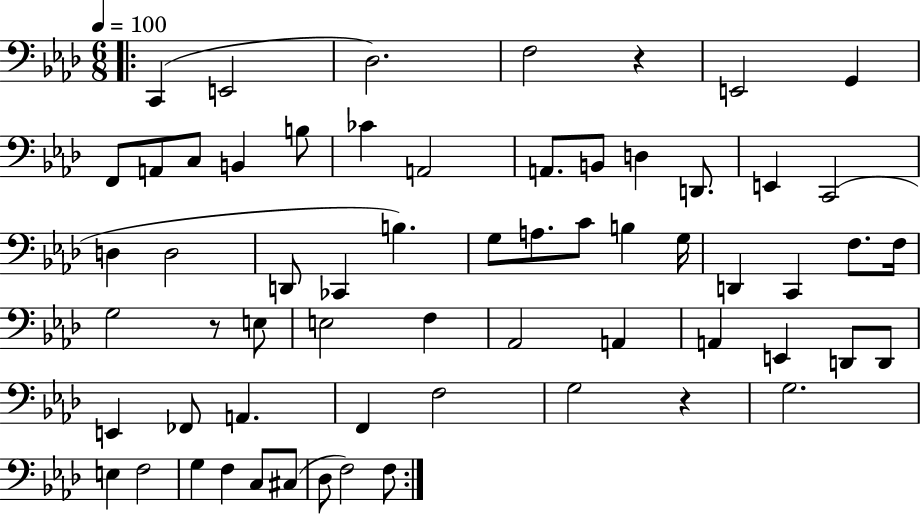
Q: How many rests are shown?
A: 3